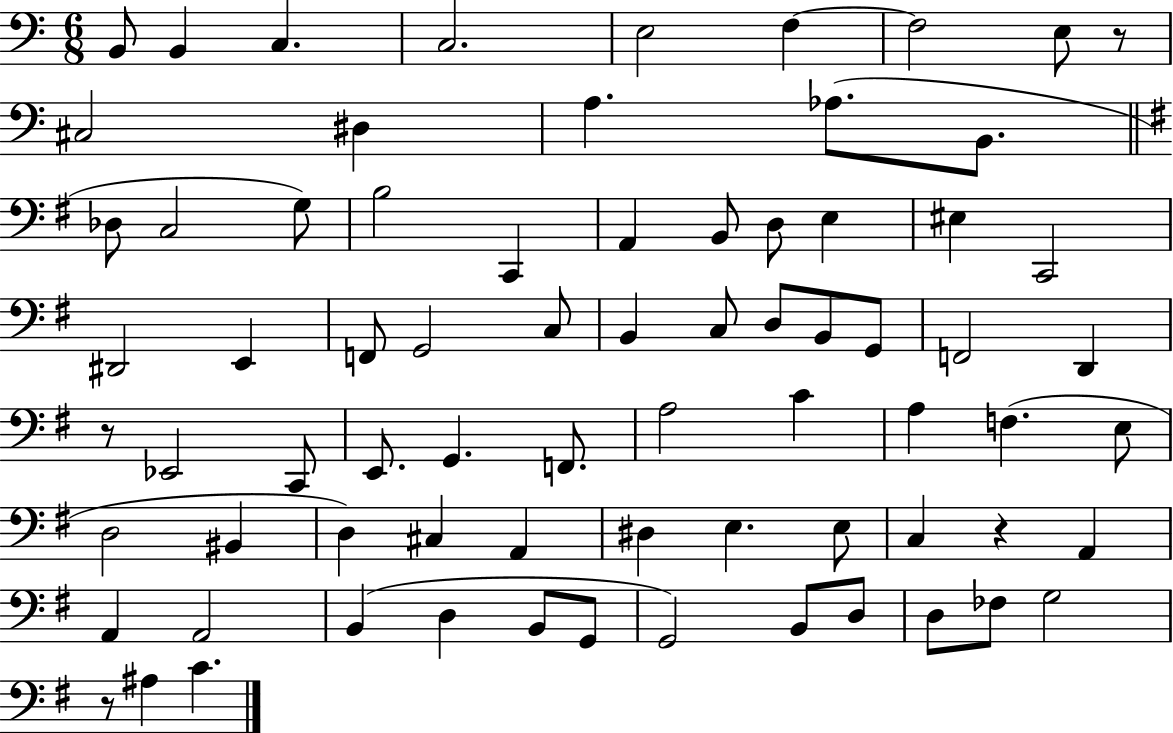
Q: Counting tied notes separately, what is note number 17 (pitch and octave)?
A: B3